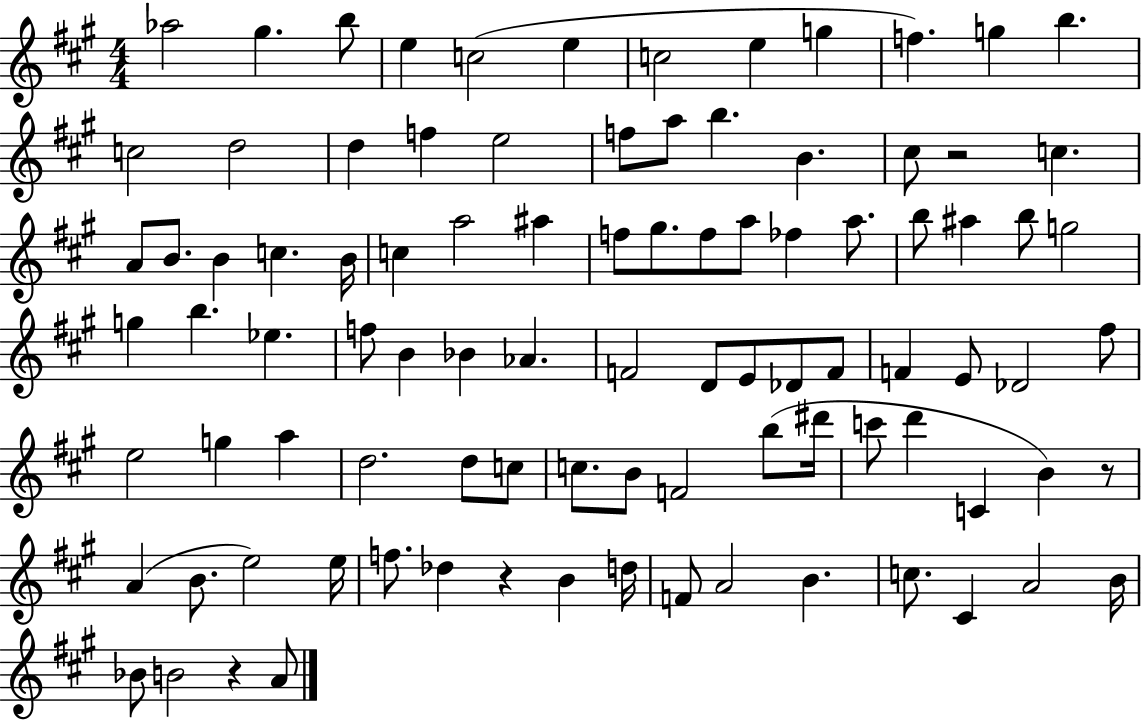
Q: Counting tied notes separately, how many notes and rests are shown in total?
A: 94